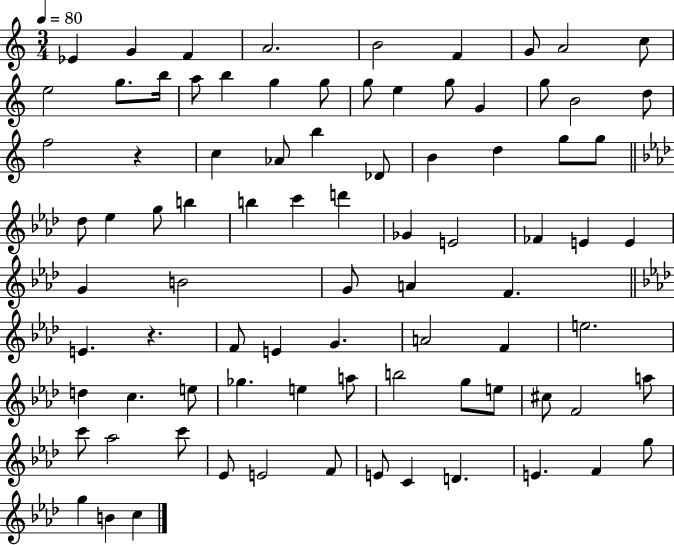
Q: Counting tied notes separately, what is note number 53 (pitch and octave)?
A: G4